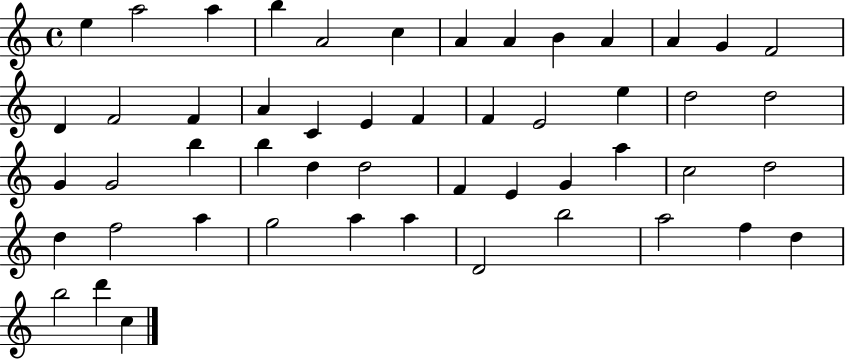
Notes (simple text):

E5/q A5/h A5/q B5/q A4/h C5/q A4/q A4/q B4/q A4/q A4/q G4/q F4/h D4/q F4/h F4/q A4/q C4/q E4/q F4/q F4/q E4/h E5/q D5/h D5/h G4/q G4/h B5/q B5/q D5/q D5/h F4/q E4/q G4/q A5/q C5/h D5/h D5/q F5/h A5/q G5/h A5/q A5/q D4/h B5/h A5/h F5/q D5/q B5/h D6/q C5/q